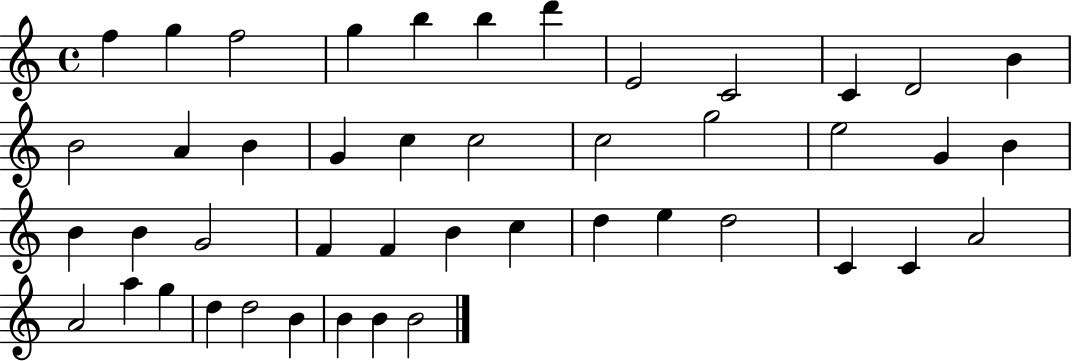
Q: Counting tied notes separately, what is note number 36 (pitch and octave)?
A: A4